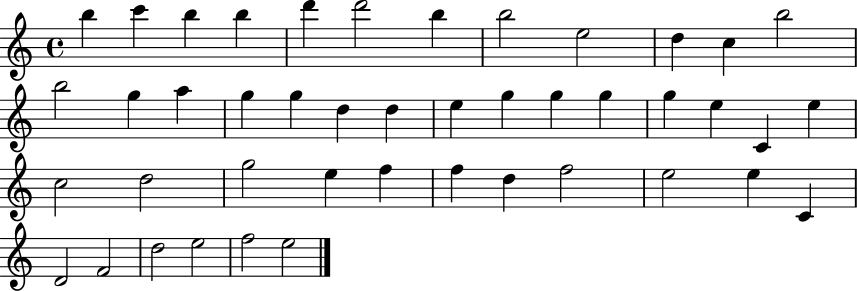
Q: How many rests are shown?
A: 0